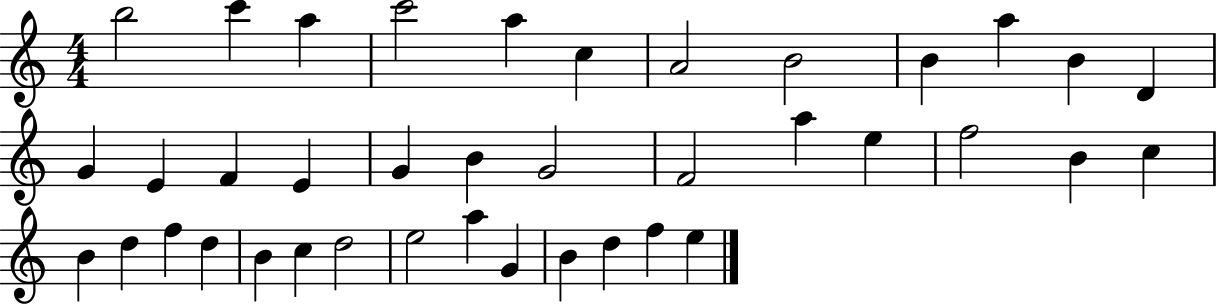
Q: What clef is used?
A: treble